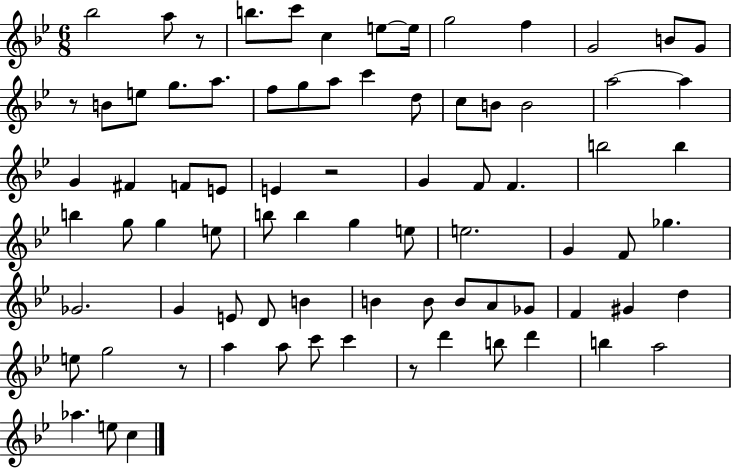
X:1
T:
M:6/8
L:1/8
K:Bb
b4 a z | =b3/2 c' c2 =e- =e/2 | g4 f2 | G4 =B G |
z =B =e g3/2 a3/2 | f g a c'2 d | c =B =B4 | a4- a2 |
G2 ^F2 =F =E | =E2 z4 | G2 F F3 | =b4 =b2 |
=b2 g g2 =e | =b =b2 g2 =e | =e6 | G2 F _g3 |
_G6 | G2 =E D =B2 | =B2 =B =B A _G | F2 ^G2 d2 |
=e g4 z | a2 a c' c'2 | z d'2 =b d'2 | =b2 a4 |
_a3 =e c2 |]